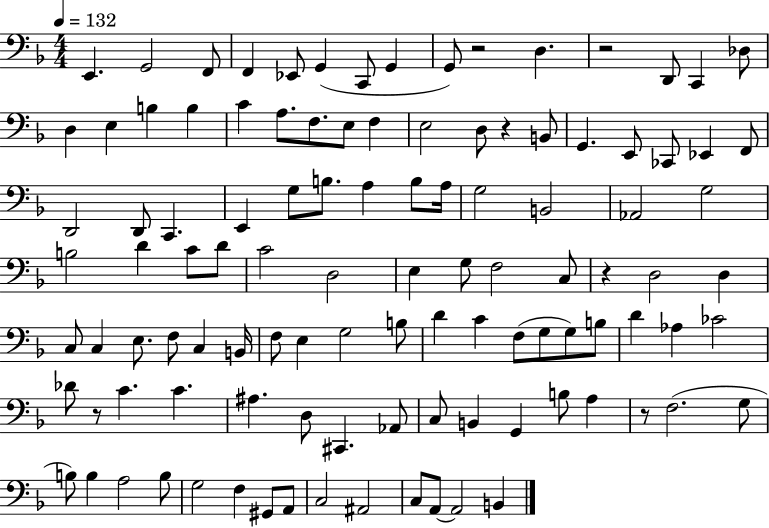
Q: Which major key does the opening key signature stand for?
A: F major